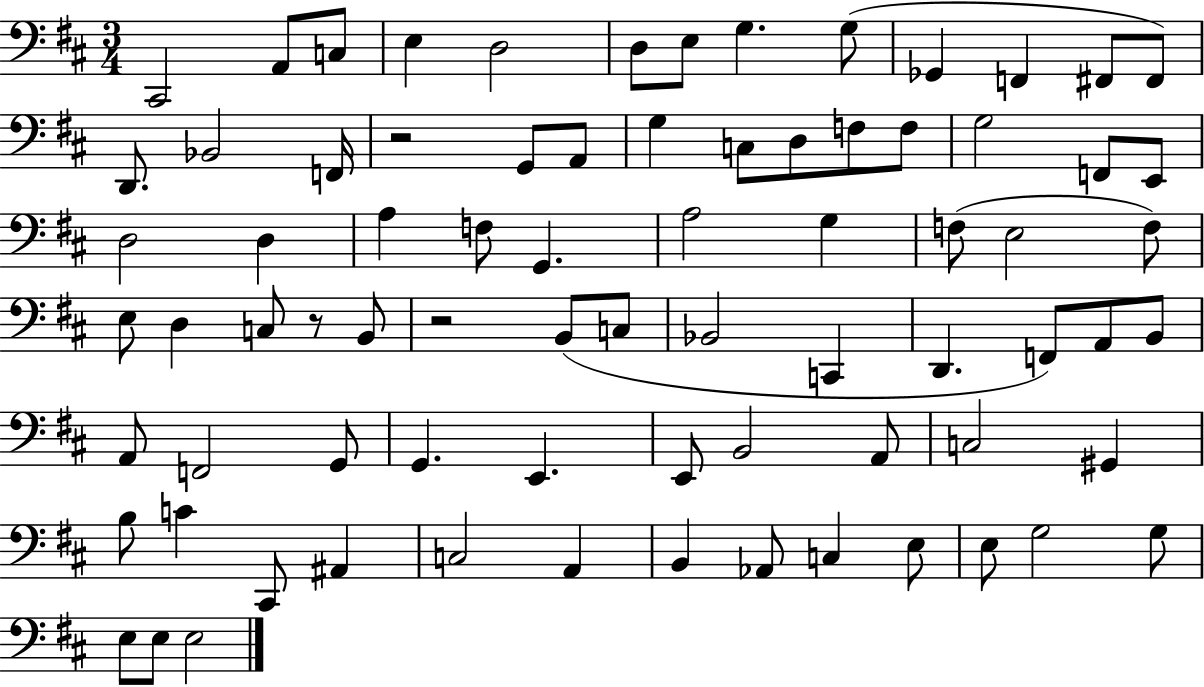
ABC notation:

X:1
T:
M:3/4
L:1/8
K:D clef=bass
C,,4 A,, =C, | E,2 D,4 | D, E, G,3 (G, | _G,,2 =F,,2 ^F,, ^F,,) |
D,,3/2 _B,,4 =F,,/2 | z4 G,, A,, | G,2 =C, D, =F, =F, | G,4 =F,, E,, |
D,4 D,2 | A,2 =F, G,,3 | A,4 G,2 | (=F, E,4 =F,) |
E, D,2 =C, z B,, | z4 (B,, =C, | _B,,4 =C,,2 | D,,3 =F,,) A,, B,, |
A,, =F,,4 G,, | G,,3 E,,3 | E,, B,,4 A,, | =C,4 ^G,,2 |
B, =C2 ^C,, ^A,,2 | =C,4 A,,2 | B,,2 _A,, =C,2 E, | E, G,4 G, |
E, E, E,4 |]